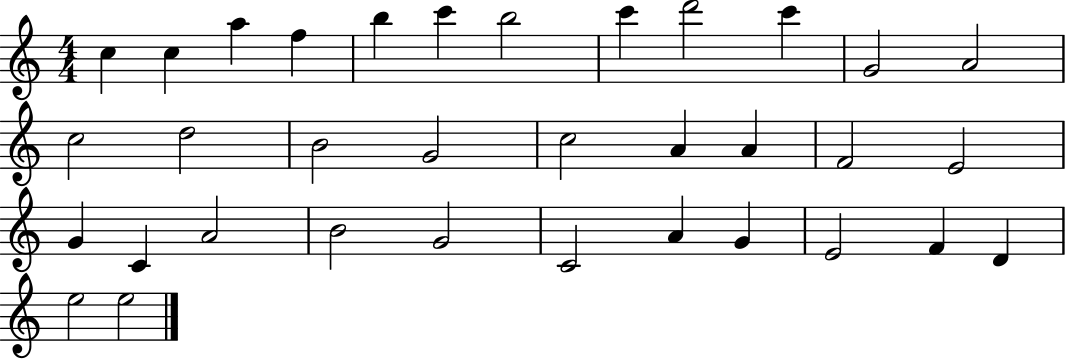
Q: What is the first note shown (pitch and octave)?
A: C5